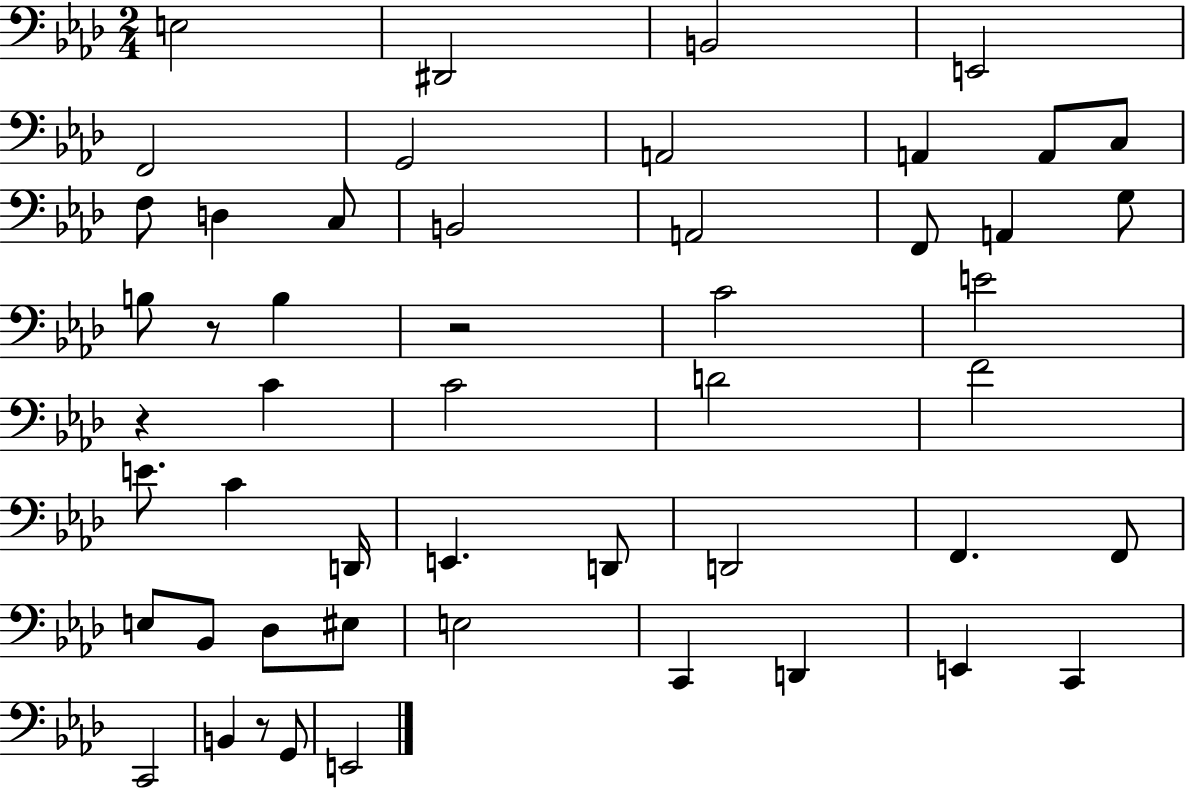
E3/h D#2/h B2/h E2/h F2/h G2/h A2/h A2/q A2/e C3/e F3/e D3/q C3/e B2/h A2/h F2/e A2/q G3/e B3/e R/e B3/q R/h C4/h E4/h R/q C4/q C4/h D4/h F4/h E4/e. C4/q D2/s E2/q. D2/e D2/h F2/q. F2/e E3/e Bb2/e Db3/e E#3/e E3/h C2/q D2/q E2/q C2/q C2/h B2/q R/e G2/e E2/h